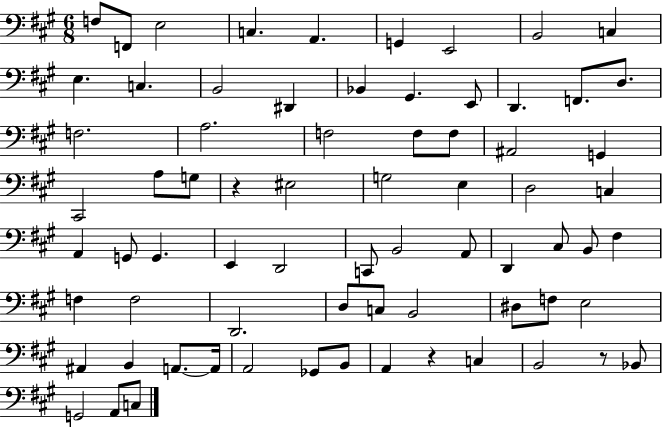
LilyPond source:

{
  \clef bass
  \numericTimeSignature
  \time 6/8
  \key a \major
  f8 f,8 e2 | c4. a,4. | g,4 e,2 | b,2 c4 | \break e4. c4. | b,2 dis,4 | bes,4 gis,4. e,8 | d,4. f,8. d8. | \break f2. | a2. | f2 f8 f8 | ais,2 g,4 | \break cis,2 a8 g8 | r4 eis2 | g2 e4 | d2 c4 | \break a,4 g,8 g,4. | e,4 d,2 | c,8 b,2 a,8 | d,4 cis8 b,8 fis4 | \break f4 f2 | d,2. | d8 c8 b,2 | dis8 f8 e2 | \break ais,4 b,4 a,8.~ a,16 | a,2 ges,8 b,8 | a,4 r4 c4 | b,2 r8 bes,8 | \break g,2 a,8 c8 | \bar "|."
}